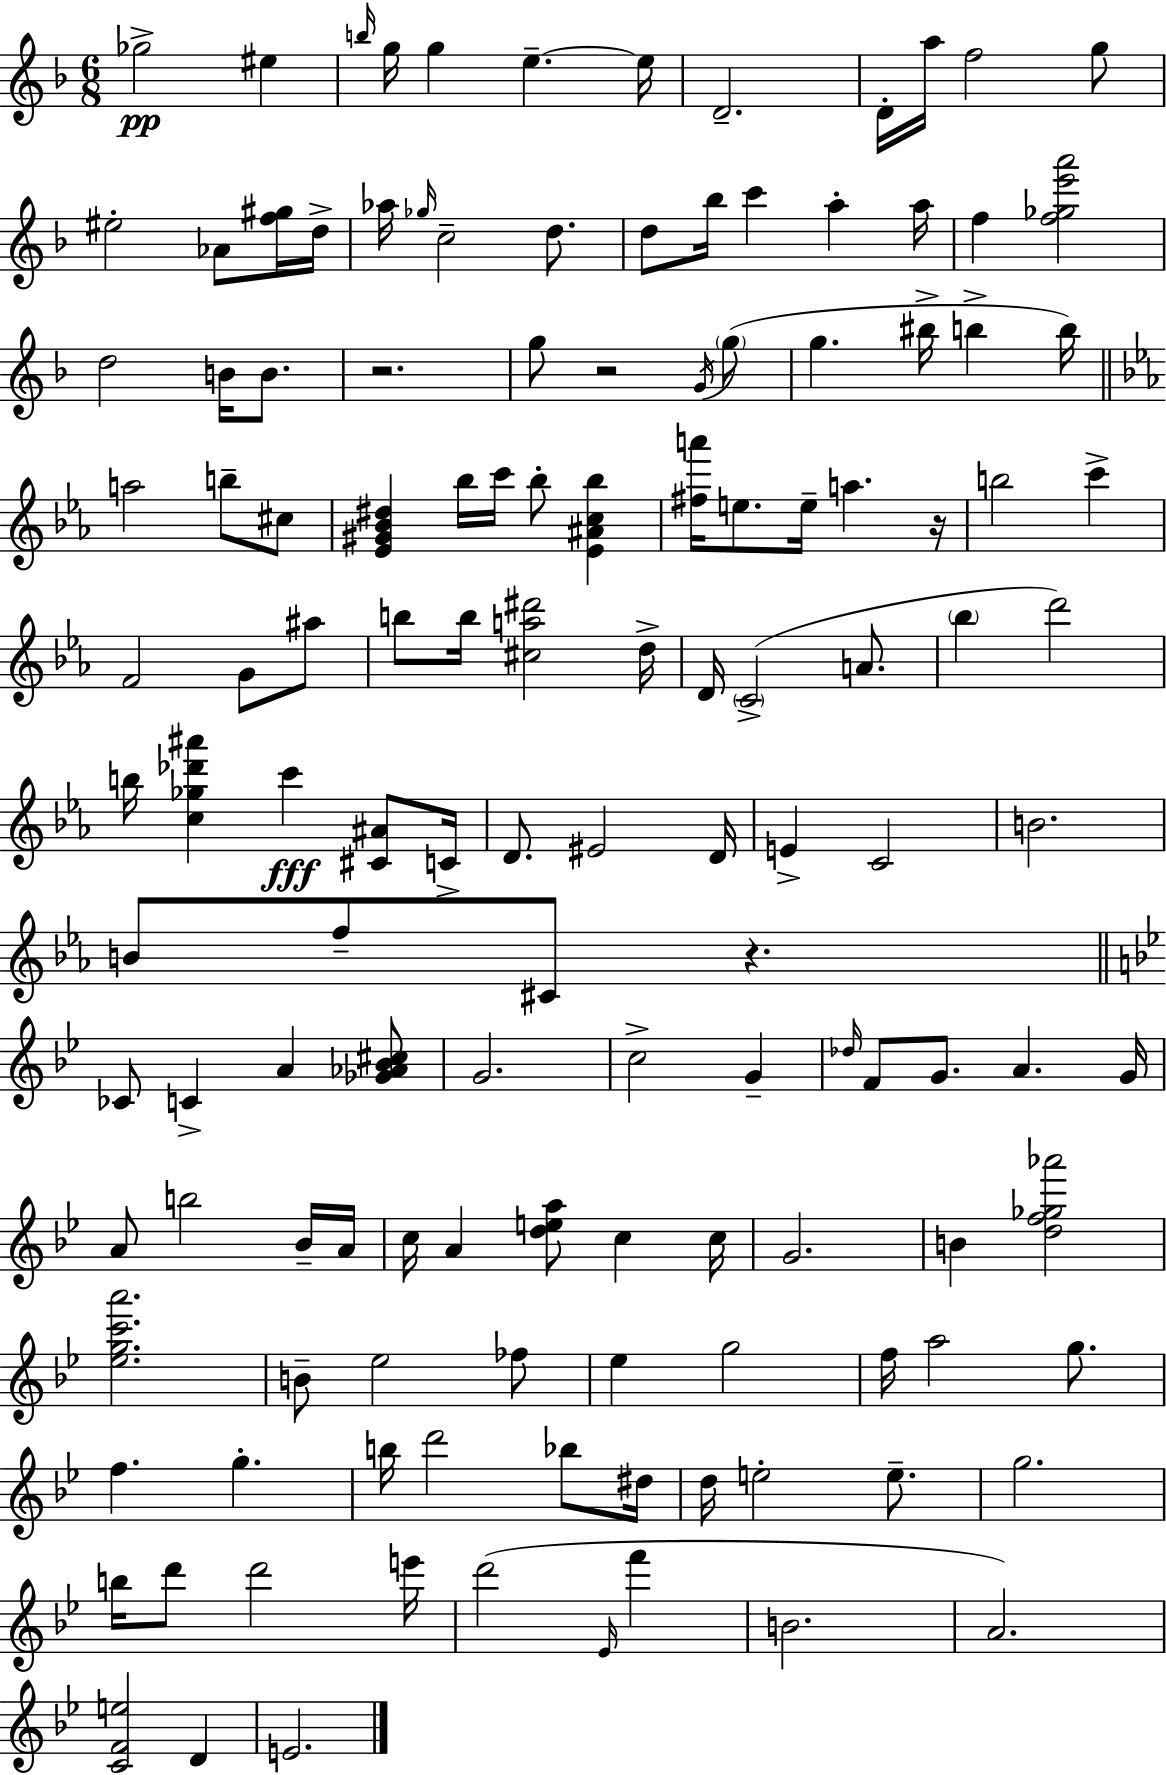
{
  \clef treble
  \numericTimeSignature
  \time 6/8
  \key f \major
  ges''2->\pp eis''4 | \grace { b''16 } g''16 g''4 e''4.--~ e''16 | d'2.-- | d'16-. a''16 f''2 g''8 | \break eis''2-. aes'8 <f'' gis''>16 d''16-> | aes''16 \grace { ges''16 } c''2-- d''8. | d''8 bes''16 c'''4 a''4-. a''16 | f''4 <f'' ges'' e''' a'''>2 | \break d''2 b'16 b'8. | r2. | g''8 r2 \acciaccatura { g'16 }( \parenthesize g''8 | g''4. bis''16-> b''4-> b''16) | \break \bar "||" \break \key ees \major a''2 b''8-- cis''8 | <ees' gis' bes' dis''>4 bes''16 c'''16 bes''8-. <ees' ais' c'' bes''>4 | <fis'' a'''>16 e''8. e''16-- a''4. r16 | b''2 c'''4-> | \break f'2 g'8 ais''8 | b''8 b''16 <cis'' a'' dis'''>2 d''16-> | d'16 \parenthesize c'2->( a'8. | \parenthesize bes''4 d'''2) | \break b''16 <c'' ges'' des''' ais'''>4 c'''4\fff <cis' ais'>8 c'16-> | d'8. eis'2 d'16 | e'4-> c'2 | b'2. | \break b'8 f''8-- cis'8 r4. | \bar "||" \break \key bes \major ces'8 c'4-> a'4 <ges' aes' bes' cis''>8 | g'2. | c''2-> g'4-- | \grace { des''16 } f'8 g'8. a'4. g'16 | \break a'8 b''2 bes'16-- a'16 | c''16 a'4 <d'' e'' a''>8 c''4 c''16 | g'2. | b'4 <d'' f'' ges'' aes'''>2 | \break <ees'' g'' c''' a'''>2. | b'8-- ees''2 fes''8 | ees''4 g''2 | f''16 a''2 g''8. | \break f''4. g''4.-. | b''16 d'''2 bes''8 dis''16 | d''16 e''2-. e''8.-- | g''2. | \break b''16 d'''8 d'''2 e'''16 | d'''2( \grace { ees'16 } f'''4 | b'2. | a'2.) | \break <c' f' e''>2 d'4 | e'2. | \bar "|."
}